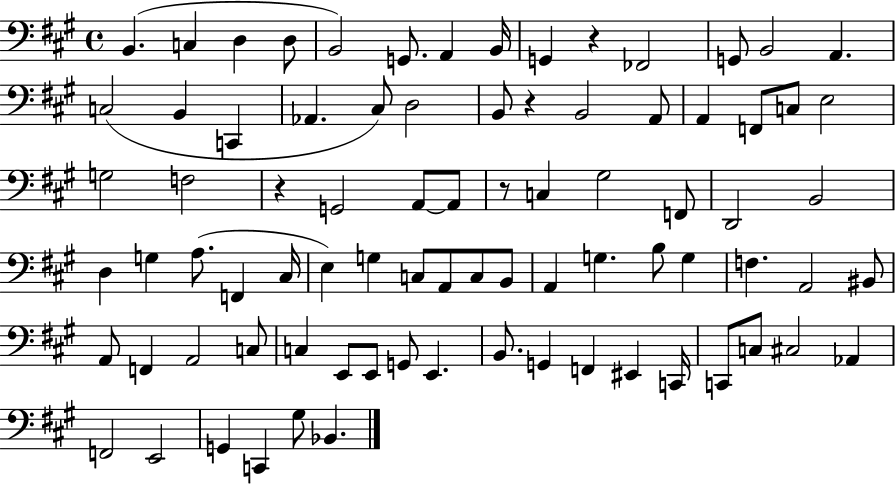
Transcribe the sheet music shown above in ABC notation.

X:1
T:
M:C
L:1/8
K:A clef=bass
(B,,3 =C,2 D,2 D, | B,,4) =G,,3/2 A,,2 B,,/2 | =G,,2 z2 _F,,4 | =G,, B,,4 A,,3 |
(=C,4 B,,2 =C,,2 | _A,,3 C,) D,4 | B,, z2 B,,4 A,, | A,,2 =F,, =C, E,4 |
=G,4 =F,4 | z2 =G,,4 A,,- A,, | z =C,2 G,4 =F,, | D,,4 B,,4 |
D,2 =G,2 (A,3/2 =F,,2 C,/2 | E,2) =G,2 =C, A,, =C, B,, | A,,2 =G,3 B, =G,2 | =F,3 A,,4 ^B,, |
A,, =F,,2 A,,4 =C, | =C,2 E,, E,, =G,, E,,3 | B,,3/2 =G,,2 =F,,2 ^E,,2 =C,,/2 | =C,, =C, ^C,4 _A,,2 |
=F,,4 E,,4 | =G,,2 =C,,2 ^G, _B,,3 |]